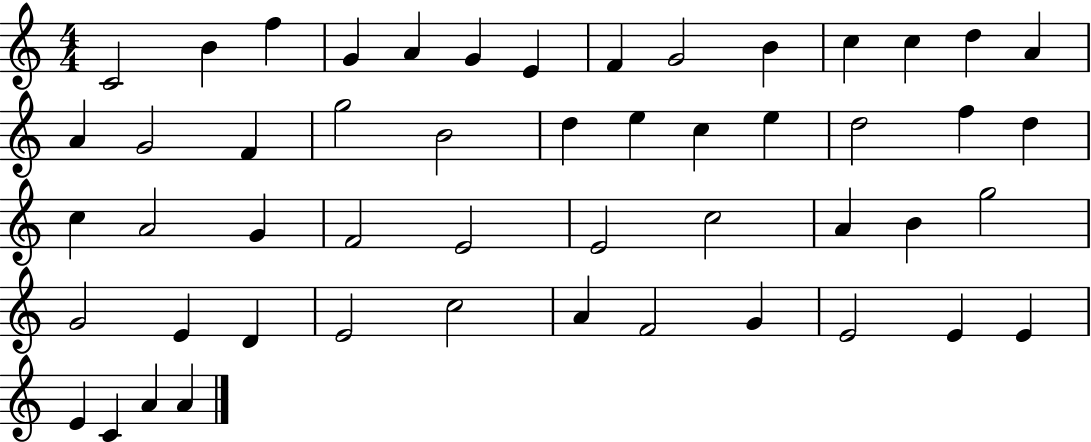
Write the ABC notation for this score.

X:1
T:
M:4/4
L:1/8
K:C
C4 B2 f2 | G2 A2 G2 E2 | F2 G4 B2 | c2 c2 d2 A2 |
A2 G4 F2 | g4 B4 | d2 e2 c2 e2 | d4 f2 d2 |
c2 A4 G2 | F4 E4 | E4 c4 | A2 B2 g4 |
G4 E2 D2 | E4 c4 | A2 F4 G2 | E4 E2 E2 |
E2 C2 A2 A2 |]